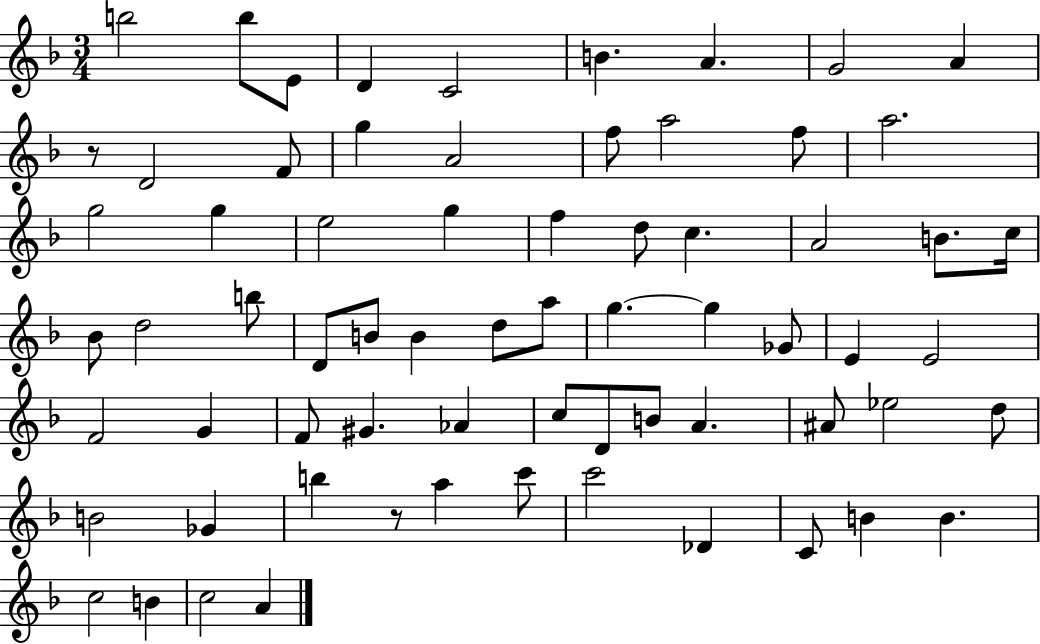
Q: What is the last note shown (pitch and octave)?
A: A4